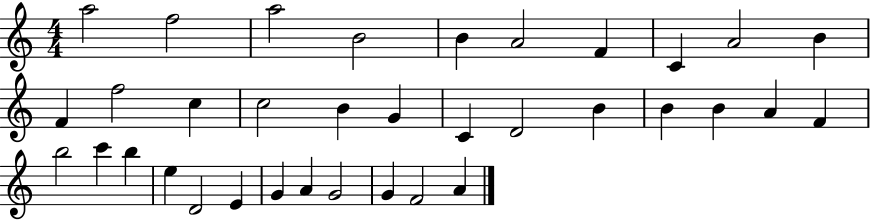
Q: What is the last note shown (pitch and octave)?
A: A4